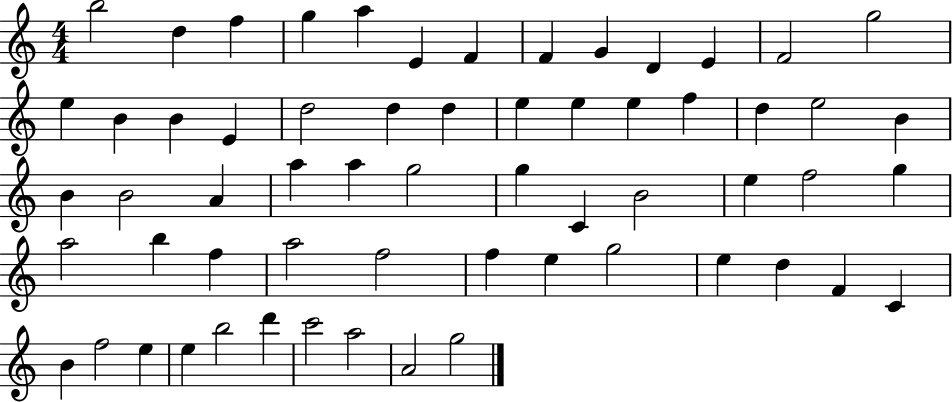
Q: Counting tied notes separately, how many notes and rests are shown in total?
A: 61